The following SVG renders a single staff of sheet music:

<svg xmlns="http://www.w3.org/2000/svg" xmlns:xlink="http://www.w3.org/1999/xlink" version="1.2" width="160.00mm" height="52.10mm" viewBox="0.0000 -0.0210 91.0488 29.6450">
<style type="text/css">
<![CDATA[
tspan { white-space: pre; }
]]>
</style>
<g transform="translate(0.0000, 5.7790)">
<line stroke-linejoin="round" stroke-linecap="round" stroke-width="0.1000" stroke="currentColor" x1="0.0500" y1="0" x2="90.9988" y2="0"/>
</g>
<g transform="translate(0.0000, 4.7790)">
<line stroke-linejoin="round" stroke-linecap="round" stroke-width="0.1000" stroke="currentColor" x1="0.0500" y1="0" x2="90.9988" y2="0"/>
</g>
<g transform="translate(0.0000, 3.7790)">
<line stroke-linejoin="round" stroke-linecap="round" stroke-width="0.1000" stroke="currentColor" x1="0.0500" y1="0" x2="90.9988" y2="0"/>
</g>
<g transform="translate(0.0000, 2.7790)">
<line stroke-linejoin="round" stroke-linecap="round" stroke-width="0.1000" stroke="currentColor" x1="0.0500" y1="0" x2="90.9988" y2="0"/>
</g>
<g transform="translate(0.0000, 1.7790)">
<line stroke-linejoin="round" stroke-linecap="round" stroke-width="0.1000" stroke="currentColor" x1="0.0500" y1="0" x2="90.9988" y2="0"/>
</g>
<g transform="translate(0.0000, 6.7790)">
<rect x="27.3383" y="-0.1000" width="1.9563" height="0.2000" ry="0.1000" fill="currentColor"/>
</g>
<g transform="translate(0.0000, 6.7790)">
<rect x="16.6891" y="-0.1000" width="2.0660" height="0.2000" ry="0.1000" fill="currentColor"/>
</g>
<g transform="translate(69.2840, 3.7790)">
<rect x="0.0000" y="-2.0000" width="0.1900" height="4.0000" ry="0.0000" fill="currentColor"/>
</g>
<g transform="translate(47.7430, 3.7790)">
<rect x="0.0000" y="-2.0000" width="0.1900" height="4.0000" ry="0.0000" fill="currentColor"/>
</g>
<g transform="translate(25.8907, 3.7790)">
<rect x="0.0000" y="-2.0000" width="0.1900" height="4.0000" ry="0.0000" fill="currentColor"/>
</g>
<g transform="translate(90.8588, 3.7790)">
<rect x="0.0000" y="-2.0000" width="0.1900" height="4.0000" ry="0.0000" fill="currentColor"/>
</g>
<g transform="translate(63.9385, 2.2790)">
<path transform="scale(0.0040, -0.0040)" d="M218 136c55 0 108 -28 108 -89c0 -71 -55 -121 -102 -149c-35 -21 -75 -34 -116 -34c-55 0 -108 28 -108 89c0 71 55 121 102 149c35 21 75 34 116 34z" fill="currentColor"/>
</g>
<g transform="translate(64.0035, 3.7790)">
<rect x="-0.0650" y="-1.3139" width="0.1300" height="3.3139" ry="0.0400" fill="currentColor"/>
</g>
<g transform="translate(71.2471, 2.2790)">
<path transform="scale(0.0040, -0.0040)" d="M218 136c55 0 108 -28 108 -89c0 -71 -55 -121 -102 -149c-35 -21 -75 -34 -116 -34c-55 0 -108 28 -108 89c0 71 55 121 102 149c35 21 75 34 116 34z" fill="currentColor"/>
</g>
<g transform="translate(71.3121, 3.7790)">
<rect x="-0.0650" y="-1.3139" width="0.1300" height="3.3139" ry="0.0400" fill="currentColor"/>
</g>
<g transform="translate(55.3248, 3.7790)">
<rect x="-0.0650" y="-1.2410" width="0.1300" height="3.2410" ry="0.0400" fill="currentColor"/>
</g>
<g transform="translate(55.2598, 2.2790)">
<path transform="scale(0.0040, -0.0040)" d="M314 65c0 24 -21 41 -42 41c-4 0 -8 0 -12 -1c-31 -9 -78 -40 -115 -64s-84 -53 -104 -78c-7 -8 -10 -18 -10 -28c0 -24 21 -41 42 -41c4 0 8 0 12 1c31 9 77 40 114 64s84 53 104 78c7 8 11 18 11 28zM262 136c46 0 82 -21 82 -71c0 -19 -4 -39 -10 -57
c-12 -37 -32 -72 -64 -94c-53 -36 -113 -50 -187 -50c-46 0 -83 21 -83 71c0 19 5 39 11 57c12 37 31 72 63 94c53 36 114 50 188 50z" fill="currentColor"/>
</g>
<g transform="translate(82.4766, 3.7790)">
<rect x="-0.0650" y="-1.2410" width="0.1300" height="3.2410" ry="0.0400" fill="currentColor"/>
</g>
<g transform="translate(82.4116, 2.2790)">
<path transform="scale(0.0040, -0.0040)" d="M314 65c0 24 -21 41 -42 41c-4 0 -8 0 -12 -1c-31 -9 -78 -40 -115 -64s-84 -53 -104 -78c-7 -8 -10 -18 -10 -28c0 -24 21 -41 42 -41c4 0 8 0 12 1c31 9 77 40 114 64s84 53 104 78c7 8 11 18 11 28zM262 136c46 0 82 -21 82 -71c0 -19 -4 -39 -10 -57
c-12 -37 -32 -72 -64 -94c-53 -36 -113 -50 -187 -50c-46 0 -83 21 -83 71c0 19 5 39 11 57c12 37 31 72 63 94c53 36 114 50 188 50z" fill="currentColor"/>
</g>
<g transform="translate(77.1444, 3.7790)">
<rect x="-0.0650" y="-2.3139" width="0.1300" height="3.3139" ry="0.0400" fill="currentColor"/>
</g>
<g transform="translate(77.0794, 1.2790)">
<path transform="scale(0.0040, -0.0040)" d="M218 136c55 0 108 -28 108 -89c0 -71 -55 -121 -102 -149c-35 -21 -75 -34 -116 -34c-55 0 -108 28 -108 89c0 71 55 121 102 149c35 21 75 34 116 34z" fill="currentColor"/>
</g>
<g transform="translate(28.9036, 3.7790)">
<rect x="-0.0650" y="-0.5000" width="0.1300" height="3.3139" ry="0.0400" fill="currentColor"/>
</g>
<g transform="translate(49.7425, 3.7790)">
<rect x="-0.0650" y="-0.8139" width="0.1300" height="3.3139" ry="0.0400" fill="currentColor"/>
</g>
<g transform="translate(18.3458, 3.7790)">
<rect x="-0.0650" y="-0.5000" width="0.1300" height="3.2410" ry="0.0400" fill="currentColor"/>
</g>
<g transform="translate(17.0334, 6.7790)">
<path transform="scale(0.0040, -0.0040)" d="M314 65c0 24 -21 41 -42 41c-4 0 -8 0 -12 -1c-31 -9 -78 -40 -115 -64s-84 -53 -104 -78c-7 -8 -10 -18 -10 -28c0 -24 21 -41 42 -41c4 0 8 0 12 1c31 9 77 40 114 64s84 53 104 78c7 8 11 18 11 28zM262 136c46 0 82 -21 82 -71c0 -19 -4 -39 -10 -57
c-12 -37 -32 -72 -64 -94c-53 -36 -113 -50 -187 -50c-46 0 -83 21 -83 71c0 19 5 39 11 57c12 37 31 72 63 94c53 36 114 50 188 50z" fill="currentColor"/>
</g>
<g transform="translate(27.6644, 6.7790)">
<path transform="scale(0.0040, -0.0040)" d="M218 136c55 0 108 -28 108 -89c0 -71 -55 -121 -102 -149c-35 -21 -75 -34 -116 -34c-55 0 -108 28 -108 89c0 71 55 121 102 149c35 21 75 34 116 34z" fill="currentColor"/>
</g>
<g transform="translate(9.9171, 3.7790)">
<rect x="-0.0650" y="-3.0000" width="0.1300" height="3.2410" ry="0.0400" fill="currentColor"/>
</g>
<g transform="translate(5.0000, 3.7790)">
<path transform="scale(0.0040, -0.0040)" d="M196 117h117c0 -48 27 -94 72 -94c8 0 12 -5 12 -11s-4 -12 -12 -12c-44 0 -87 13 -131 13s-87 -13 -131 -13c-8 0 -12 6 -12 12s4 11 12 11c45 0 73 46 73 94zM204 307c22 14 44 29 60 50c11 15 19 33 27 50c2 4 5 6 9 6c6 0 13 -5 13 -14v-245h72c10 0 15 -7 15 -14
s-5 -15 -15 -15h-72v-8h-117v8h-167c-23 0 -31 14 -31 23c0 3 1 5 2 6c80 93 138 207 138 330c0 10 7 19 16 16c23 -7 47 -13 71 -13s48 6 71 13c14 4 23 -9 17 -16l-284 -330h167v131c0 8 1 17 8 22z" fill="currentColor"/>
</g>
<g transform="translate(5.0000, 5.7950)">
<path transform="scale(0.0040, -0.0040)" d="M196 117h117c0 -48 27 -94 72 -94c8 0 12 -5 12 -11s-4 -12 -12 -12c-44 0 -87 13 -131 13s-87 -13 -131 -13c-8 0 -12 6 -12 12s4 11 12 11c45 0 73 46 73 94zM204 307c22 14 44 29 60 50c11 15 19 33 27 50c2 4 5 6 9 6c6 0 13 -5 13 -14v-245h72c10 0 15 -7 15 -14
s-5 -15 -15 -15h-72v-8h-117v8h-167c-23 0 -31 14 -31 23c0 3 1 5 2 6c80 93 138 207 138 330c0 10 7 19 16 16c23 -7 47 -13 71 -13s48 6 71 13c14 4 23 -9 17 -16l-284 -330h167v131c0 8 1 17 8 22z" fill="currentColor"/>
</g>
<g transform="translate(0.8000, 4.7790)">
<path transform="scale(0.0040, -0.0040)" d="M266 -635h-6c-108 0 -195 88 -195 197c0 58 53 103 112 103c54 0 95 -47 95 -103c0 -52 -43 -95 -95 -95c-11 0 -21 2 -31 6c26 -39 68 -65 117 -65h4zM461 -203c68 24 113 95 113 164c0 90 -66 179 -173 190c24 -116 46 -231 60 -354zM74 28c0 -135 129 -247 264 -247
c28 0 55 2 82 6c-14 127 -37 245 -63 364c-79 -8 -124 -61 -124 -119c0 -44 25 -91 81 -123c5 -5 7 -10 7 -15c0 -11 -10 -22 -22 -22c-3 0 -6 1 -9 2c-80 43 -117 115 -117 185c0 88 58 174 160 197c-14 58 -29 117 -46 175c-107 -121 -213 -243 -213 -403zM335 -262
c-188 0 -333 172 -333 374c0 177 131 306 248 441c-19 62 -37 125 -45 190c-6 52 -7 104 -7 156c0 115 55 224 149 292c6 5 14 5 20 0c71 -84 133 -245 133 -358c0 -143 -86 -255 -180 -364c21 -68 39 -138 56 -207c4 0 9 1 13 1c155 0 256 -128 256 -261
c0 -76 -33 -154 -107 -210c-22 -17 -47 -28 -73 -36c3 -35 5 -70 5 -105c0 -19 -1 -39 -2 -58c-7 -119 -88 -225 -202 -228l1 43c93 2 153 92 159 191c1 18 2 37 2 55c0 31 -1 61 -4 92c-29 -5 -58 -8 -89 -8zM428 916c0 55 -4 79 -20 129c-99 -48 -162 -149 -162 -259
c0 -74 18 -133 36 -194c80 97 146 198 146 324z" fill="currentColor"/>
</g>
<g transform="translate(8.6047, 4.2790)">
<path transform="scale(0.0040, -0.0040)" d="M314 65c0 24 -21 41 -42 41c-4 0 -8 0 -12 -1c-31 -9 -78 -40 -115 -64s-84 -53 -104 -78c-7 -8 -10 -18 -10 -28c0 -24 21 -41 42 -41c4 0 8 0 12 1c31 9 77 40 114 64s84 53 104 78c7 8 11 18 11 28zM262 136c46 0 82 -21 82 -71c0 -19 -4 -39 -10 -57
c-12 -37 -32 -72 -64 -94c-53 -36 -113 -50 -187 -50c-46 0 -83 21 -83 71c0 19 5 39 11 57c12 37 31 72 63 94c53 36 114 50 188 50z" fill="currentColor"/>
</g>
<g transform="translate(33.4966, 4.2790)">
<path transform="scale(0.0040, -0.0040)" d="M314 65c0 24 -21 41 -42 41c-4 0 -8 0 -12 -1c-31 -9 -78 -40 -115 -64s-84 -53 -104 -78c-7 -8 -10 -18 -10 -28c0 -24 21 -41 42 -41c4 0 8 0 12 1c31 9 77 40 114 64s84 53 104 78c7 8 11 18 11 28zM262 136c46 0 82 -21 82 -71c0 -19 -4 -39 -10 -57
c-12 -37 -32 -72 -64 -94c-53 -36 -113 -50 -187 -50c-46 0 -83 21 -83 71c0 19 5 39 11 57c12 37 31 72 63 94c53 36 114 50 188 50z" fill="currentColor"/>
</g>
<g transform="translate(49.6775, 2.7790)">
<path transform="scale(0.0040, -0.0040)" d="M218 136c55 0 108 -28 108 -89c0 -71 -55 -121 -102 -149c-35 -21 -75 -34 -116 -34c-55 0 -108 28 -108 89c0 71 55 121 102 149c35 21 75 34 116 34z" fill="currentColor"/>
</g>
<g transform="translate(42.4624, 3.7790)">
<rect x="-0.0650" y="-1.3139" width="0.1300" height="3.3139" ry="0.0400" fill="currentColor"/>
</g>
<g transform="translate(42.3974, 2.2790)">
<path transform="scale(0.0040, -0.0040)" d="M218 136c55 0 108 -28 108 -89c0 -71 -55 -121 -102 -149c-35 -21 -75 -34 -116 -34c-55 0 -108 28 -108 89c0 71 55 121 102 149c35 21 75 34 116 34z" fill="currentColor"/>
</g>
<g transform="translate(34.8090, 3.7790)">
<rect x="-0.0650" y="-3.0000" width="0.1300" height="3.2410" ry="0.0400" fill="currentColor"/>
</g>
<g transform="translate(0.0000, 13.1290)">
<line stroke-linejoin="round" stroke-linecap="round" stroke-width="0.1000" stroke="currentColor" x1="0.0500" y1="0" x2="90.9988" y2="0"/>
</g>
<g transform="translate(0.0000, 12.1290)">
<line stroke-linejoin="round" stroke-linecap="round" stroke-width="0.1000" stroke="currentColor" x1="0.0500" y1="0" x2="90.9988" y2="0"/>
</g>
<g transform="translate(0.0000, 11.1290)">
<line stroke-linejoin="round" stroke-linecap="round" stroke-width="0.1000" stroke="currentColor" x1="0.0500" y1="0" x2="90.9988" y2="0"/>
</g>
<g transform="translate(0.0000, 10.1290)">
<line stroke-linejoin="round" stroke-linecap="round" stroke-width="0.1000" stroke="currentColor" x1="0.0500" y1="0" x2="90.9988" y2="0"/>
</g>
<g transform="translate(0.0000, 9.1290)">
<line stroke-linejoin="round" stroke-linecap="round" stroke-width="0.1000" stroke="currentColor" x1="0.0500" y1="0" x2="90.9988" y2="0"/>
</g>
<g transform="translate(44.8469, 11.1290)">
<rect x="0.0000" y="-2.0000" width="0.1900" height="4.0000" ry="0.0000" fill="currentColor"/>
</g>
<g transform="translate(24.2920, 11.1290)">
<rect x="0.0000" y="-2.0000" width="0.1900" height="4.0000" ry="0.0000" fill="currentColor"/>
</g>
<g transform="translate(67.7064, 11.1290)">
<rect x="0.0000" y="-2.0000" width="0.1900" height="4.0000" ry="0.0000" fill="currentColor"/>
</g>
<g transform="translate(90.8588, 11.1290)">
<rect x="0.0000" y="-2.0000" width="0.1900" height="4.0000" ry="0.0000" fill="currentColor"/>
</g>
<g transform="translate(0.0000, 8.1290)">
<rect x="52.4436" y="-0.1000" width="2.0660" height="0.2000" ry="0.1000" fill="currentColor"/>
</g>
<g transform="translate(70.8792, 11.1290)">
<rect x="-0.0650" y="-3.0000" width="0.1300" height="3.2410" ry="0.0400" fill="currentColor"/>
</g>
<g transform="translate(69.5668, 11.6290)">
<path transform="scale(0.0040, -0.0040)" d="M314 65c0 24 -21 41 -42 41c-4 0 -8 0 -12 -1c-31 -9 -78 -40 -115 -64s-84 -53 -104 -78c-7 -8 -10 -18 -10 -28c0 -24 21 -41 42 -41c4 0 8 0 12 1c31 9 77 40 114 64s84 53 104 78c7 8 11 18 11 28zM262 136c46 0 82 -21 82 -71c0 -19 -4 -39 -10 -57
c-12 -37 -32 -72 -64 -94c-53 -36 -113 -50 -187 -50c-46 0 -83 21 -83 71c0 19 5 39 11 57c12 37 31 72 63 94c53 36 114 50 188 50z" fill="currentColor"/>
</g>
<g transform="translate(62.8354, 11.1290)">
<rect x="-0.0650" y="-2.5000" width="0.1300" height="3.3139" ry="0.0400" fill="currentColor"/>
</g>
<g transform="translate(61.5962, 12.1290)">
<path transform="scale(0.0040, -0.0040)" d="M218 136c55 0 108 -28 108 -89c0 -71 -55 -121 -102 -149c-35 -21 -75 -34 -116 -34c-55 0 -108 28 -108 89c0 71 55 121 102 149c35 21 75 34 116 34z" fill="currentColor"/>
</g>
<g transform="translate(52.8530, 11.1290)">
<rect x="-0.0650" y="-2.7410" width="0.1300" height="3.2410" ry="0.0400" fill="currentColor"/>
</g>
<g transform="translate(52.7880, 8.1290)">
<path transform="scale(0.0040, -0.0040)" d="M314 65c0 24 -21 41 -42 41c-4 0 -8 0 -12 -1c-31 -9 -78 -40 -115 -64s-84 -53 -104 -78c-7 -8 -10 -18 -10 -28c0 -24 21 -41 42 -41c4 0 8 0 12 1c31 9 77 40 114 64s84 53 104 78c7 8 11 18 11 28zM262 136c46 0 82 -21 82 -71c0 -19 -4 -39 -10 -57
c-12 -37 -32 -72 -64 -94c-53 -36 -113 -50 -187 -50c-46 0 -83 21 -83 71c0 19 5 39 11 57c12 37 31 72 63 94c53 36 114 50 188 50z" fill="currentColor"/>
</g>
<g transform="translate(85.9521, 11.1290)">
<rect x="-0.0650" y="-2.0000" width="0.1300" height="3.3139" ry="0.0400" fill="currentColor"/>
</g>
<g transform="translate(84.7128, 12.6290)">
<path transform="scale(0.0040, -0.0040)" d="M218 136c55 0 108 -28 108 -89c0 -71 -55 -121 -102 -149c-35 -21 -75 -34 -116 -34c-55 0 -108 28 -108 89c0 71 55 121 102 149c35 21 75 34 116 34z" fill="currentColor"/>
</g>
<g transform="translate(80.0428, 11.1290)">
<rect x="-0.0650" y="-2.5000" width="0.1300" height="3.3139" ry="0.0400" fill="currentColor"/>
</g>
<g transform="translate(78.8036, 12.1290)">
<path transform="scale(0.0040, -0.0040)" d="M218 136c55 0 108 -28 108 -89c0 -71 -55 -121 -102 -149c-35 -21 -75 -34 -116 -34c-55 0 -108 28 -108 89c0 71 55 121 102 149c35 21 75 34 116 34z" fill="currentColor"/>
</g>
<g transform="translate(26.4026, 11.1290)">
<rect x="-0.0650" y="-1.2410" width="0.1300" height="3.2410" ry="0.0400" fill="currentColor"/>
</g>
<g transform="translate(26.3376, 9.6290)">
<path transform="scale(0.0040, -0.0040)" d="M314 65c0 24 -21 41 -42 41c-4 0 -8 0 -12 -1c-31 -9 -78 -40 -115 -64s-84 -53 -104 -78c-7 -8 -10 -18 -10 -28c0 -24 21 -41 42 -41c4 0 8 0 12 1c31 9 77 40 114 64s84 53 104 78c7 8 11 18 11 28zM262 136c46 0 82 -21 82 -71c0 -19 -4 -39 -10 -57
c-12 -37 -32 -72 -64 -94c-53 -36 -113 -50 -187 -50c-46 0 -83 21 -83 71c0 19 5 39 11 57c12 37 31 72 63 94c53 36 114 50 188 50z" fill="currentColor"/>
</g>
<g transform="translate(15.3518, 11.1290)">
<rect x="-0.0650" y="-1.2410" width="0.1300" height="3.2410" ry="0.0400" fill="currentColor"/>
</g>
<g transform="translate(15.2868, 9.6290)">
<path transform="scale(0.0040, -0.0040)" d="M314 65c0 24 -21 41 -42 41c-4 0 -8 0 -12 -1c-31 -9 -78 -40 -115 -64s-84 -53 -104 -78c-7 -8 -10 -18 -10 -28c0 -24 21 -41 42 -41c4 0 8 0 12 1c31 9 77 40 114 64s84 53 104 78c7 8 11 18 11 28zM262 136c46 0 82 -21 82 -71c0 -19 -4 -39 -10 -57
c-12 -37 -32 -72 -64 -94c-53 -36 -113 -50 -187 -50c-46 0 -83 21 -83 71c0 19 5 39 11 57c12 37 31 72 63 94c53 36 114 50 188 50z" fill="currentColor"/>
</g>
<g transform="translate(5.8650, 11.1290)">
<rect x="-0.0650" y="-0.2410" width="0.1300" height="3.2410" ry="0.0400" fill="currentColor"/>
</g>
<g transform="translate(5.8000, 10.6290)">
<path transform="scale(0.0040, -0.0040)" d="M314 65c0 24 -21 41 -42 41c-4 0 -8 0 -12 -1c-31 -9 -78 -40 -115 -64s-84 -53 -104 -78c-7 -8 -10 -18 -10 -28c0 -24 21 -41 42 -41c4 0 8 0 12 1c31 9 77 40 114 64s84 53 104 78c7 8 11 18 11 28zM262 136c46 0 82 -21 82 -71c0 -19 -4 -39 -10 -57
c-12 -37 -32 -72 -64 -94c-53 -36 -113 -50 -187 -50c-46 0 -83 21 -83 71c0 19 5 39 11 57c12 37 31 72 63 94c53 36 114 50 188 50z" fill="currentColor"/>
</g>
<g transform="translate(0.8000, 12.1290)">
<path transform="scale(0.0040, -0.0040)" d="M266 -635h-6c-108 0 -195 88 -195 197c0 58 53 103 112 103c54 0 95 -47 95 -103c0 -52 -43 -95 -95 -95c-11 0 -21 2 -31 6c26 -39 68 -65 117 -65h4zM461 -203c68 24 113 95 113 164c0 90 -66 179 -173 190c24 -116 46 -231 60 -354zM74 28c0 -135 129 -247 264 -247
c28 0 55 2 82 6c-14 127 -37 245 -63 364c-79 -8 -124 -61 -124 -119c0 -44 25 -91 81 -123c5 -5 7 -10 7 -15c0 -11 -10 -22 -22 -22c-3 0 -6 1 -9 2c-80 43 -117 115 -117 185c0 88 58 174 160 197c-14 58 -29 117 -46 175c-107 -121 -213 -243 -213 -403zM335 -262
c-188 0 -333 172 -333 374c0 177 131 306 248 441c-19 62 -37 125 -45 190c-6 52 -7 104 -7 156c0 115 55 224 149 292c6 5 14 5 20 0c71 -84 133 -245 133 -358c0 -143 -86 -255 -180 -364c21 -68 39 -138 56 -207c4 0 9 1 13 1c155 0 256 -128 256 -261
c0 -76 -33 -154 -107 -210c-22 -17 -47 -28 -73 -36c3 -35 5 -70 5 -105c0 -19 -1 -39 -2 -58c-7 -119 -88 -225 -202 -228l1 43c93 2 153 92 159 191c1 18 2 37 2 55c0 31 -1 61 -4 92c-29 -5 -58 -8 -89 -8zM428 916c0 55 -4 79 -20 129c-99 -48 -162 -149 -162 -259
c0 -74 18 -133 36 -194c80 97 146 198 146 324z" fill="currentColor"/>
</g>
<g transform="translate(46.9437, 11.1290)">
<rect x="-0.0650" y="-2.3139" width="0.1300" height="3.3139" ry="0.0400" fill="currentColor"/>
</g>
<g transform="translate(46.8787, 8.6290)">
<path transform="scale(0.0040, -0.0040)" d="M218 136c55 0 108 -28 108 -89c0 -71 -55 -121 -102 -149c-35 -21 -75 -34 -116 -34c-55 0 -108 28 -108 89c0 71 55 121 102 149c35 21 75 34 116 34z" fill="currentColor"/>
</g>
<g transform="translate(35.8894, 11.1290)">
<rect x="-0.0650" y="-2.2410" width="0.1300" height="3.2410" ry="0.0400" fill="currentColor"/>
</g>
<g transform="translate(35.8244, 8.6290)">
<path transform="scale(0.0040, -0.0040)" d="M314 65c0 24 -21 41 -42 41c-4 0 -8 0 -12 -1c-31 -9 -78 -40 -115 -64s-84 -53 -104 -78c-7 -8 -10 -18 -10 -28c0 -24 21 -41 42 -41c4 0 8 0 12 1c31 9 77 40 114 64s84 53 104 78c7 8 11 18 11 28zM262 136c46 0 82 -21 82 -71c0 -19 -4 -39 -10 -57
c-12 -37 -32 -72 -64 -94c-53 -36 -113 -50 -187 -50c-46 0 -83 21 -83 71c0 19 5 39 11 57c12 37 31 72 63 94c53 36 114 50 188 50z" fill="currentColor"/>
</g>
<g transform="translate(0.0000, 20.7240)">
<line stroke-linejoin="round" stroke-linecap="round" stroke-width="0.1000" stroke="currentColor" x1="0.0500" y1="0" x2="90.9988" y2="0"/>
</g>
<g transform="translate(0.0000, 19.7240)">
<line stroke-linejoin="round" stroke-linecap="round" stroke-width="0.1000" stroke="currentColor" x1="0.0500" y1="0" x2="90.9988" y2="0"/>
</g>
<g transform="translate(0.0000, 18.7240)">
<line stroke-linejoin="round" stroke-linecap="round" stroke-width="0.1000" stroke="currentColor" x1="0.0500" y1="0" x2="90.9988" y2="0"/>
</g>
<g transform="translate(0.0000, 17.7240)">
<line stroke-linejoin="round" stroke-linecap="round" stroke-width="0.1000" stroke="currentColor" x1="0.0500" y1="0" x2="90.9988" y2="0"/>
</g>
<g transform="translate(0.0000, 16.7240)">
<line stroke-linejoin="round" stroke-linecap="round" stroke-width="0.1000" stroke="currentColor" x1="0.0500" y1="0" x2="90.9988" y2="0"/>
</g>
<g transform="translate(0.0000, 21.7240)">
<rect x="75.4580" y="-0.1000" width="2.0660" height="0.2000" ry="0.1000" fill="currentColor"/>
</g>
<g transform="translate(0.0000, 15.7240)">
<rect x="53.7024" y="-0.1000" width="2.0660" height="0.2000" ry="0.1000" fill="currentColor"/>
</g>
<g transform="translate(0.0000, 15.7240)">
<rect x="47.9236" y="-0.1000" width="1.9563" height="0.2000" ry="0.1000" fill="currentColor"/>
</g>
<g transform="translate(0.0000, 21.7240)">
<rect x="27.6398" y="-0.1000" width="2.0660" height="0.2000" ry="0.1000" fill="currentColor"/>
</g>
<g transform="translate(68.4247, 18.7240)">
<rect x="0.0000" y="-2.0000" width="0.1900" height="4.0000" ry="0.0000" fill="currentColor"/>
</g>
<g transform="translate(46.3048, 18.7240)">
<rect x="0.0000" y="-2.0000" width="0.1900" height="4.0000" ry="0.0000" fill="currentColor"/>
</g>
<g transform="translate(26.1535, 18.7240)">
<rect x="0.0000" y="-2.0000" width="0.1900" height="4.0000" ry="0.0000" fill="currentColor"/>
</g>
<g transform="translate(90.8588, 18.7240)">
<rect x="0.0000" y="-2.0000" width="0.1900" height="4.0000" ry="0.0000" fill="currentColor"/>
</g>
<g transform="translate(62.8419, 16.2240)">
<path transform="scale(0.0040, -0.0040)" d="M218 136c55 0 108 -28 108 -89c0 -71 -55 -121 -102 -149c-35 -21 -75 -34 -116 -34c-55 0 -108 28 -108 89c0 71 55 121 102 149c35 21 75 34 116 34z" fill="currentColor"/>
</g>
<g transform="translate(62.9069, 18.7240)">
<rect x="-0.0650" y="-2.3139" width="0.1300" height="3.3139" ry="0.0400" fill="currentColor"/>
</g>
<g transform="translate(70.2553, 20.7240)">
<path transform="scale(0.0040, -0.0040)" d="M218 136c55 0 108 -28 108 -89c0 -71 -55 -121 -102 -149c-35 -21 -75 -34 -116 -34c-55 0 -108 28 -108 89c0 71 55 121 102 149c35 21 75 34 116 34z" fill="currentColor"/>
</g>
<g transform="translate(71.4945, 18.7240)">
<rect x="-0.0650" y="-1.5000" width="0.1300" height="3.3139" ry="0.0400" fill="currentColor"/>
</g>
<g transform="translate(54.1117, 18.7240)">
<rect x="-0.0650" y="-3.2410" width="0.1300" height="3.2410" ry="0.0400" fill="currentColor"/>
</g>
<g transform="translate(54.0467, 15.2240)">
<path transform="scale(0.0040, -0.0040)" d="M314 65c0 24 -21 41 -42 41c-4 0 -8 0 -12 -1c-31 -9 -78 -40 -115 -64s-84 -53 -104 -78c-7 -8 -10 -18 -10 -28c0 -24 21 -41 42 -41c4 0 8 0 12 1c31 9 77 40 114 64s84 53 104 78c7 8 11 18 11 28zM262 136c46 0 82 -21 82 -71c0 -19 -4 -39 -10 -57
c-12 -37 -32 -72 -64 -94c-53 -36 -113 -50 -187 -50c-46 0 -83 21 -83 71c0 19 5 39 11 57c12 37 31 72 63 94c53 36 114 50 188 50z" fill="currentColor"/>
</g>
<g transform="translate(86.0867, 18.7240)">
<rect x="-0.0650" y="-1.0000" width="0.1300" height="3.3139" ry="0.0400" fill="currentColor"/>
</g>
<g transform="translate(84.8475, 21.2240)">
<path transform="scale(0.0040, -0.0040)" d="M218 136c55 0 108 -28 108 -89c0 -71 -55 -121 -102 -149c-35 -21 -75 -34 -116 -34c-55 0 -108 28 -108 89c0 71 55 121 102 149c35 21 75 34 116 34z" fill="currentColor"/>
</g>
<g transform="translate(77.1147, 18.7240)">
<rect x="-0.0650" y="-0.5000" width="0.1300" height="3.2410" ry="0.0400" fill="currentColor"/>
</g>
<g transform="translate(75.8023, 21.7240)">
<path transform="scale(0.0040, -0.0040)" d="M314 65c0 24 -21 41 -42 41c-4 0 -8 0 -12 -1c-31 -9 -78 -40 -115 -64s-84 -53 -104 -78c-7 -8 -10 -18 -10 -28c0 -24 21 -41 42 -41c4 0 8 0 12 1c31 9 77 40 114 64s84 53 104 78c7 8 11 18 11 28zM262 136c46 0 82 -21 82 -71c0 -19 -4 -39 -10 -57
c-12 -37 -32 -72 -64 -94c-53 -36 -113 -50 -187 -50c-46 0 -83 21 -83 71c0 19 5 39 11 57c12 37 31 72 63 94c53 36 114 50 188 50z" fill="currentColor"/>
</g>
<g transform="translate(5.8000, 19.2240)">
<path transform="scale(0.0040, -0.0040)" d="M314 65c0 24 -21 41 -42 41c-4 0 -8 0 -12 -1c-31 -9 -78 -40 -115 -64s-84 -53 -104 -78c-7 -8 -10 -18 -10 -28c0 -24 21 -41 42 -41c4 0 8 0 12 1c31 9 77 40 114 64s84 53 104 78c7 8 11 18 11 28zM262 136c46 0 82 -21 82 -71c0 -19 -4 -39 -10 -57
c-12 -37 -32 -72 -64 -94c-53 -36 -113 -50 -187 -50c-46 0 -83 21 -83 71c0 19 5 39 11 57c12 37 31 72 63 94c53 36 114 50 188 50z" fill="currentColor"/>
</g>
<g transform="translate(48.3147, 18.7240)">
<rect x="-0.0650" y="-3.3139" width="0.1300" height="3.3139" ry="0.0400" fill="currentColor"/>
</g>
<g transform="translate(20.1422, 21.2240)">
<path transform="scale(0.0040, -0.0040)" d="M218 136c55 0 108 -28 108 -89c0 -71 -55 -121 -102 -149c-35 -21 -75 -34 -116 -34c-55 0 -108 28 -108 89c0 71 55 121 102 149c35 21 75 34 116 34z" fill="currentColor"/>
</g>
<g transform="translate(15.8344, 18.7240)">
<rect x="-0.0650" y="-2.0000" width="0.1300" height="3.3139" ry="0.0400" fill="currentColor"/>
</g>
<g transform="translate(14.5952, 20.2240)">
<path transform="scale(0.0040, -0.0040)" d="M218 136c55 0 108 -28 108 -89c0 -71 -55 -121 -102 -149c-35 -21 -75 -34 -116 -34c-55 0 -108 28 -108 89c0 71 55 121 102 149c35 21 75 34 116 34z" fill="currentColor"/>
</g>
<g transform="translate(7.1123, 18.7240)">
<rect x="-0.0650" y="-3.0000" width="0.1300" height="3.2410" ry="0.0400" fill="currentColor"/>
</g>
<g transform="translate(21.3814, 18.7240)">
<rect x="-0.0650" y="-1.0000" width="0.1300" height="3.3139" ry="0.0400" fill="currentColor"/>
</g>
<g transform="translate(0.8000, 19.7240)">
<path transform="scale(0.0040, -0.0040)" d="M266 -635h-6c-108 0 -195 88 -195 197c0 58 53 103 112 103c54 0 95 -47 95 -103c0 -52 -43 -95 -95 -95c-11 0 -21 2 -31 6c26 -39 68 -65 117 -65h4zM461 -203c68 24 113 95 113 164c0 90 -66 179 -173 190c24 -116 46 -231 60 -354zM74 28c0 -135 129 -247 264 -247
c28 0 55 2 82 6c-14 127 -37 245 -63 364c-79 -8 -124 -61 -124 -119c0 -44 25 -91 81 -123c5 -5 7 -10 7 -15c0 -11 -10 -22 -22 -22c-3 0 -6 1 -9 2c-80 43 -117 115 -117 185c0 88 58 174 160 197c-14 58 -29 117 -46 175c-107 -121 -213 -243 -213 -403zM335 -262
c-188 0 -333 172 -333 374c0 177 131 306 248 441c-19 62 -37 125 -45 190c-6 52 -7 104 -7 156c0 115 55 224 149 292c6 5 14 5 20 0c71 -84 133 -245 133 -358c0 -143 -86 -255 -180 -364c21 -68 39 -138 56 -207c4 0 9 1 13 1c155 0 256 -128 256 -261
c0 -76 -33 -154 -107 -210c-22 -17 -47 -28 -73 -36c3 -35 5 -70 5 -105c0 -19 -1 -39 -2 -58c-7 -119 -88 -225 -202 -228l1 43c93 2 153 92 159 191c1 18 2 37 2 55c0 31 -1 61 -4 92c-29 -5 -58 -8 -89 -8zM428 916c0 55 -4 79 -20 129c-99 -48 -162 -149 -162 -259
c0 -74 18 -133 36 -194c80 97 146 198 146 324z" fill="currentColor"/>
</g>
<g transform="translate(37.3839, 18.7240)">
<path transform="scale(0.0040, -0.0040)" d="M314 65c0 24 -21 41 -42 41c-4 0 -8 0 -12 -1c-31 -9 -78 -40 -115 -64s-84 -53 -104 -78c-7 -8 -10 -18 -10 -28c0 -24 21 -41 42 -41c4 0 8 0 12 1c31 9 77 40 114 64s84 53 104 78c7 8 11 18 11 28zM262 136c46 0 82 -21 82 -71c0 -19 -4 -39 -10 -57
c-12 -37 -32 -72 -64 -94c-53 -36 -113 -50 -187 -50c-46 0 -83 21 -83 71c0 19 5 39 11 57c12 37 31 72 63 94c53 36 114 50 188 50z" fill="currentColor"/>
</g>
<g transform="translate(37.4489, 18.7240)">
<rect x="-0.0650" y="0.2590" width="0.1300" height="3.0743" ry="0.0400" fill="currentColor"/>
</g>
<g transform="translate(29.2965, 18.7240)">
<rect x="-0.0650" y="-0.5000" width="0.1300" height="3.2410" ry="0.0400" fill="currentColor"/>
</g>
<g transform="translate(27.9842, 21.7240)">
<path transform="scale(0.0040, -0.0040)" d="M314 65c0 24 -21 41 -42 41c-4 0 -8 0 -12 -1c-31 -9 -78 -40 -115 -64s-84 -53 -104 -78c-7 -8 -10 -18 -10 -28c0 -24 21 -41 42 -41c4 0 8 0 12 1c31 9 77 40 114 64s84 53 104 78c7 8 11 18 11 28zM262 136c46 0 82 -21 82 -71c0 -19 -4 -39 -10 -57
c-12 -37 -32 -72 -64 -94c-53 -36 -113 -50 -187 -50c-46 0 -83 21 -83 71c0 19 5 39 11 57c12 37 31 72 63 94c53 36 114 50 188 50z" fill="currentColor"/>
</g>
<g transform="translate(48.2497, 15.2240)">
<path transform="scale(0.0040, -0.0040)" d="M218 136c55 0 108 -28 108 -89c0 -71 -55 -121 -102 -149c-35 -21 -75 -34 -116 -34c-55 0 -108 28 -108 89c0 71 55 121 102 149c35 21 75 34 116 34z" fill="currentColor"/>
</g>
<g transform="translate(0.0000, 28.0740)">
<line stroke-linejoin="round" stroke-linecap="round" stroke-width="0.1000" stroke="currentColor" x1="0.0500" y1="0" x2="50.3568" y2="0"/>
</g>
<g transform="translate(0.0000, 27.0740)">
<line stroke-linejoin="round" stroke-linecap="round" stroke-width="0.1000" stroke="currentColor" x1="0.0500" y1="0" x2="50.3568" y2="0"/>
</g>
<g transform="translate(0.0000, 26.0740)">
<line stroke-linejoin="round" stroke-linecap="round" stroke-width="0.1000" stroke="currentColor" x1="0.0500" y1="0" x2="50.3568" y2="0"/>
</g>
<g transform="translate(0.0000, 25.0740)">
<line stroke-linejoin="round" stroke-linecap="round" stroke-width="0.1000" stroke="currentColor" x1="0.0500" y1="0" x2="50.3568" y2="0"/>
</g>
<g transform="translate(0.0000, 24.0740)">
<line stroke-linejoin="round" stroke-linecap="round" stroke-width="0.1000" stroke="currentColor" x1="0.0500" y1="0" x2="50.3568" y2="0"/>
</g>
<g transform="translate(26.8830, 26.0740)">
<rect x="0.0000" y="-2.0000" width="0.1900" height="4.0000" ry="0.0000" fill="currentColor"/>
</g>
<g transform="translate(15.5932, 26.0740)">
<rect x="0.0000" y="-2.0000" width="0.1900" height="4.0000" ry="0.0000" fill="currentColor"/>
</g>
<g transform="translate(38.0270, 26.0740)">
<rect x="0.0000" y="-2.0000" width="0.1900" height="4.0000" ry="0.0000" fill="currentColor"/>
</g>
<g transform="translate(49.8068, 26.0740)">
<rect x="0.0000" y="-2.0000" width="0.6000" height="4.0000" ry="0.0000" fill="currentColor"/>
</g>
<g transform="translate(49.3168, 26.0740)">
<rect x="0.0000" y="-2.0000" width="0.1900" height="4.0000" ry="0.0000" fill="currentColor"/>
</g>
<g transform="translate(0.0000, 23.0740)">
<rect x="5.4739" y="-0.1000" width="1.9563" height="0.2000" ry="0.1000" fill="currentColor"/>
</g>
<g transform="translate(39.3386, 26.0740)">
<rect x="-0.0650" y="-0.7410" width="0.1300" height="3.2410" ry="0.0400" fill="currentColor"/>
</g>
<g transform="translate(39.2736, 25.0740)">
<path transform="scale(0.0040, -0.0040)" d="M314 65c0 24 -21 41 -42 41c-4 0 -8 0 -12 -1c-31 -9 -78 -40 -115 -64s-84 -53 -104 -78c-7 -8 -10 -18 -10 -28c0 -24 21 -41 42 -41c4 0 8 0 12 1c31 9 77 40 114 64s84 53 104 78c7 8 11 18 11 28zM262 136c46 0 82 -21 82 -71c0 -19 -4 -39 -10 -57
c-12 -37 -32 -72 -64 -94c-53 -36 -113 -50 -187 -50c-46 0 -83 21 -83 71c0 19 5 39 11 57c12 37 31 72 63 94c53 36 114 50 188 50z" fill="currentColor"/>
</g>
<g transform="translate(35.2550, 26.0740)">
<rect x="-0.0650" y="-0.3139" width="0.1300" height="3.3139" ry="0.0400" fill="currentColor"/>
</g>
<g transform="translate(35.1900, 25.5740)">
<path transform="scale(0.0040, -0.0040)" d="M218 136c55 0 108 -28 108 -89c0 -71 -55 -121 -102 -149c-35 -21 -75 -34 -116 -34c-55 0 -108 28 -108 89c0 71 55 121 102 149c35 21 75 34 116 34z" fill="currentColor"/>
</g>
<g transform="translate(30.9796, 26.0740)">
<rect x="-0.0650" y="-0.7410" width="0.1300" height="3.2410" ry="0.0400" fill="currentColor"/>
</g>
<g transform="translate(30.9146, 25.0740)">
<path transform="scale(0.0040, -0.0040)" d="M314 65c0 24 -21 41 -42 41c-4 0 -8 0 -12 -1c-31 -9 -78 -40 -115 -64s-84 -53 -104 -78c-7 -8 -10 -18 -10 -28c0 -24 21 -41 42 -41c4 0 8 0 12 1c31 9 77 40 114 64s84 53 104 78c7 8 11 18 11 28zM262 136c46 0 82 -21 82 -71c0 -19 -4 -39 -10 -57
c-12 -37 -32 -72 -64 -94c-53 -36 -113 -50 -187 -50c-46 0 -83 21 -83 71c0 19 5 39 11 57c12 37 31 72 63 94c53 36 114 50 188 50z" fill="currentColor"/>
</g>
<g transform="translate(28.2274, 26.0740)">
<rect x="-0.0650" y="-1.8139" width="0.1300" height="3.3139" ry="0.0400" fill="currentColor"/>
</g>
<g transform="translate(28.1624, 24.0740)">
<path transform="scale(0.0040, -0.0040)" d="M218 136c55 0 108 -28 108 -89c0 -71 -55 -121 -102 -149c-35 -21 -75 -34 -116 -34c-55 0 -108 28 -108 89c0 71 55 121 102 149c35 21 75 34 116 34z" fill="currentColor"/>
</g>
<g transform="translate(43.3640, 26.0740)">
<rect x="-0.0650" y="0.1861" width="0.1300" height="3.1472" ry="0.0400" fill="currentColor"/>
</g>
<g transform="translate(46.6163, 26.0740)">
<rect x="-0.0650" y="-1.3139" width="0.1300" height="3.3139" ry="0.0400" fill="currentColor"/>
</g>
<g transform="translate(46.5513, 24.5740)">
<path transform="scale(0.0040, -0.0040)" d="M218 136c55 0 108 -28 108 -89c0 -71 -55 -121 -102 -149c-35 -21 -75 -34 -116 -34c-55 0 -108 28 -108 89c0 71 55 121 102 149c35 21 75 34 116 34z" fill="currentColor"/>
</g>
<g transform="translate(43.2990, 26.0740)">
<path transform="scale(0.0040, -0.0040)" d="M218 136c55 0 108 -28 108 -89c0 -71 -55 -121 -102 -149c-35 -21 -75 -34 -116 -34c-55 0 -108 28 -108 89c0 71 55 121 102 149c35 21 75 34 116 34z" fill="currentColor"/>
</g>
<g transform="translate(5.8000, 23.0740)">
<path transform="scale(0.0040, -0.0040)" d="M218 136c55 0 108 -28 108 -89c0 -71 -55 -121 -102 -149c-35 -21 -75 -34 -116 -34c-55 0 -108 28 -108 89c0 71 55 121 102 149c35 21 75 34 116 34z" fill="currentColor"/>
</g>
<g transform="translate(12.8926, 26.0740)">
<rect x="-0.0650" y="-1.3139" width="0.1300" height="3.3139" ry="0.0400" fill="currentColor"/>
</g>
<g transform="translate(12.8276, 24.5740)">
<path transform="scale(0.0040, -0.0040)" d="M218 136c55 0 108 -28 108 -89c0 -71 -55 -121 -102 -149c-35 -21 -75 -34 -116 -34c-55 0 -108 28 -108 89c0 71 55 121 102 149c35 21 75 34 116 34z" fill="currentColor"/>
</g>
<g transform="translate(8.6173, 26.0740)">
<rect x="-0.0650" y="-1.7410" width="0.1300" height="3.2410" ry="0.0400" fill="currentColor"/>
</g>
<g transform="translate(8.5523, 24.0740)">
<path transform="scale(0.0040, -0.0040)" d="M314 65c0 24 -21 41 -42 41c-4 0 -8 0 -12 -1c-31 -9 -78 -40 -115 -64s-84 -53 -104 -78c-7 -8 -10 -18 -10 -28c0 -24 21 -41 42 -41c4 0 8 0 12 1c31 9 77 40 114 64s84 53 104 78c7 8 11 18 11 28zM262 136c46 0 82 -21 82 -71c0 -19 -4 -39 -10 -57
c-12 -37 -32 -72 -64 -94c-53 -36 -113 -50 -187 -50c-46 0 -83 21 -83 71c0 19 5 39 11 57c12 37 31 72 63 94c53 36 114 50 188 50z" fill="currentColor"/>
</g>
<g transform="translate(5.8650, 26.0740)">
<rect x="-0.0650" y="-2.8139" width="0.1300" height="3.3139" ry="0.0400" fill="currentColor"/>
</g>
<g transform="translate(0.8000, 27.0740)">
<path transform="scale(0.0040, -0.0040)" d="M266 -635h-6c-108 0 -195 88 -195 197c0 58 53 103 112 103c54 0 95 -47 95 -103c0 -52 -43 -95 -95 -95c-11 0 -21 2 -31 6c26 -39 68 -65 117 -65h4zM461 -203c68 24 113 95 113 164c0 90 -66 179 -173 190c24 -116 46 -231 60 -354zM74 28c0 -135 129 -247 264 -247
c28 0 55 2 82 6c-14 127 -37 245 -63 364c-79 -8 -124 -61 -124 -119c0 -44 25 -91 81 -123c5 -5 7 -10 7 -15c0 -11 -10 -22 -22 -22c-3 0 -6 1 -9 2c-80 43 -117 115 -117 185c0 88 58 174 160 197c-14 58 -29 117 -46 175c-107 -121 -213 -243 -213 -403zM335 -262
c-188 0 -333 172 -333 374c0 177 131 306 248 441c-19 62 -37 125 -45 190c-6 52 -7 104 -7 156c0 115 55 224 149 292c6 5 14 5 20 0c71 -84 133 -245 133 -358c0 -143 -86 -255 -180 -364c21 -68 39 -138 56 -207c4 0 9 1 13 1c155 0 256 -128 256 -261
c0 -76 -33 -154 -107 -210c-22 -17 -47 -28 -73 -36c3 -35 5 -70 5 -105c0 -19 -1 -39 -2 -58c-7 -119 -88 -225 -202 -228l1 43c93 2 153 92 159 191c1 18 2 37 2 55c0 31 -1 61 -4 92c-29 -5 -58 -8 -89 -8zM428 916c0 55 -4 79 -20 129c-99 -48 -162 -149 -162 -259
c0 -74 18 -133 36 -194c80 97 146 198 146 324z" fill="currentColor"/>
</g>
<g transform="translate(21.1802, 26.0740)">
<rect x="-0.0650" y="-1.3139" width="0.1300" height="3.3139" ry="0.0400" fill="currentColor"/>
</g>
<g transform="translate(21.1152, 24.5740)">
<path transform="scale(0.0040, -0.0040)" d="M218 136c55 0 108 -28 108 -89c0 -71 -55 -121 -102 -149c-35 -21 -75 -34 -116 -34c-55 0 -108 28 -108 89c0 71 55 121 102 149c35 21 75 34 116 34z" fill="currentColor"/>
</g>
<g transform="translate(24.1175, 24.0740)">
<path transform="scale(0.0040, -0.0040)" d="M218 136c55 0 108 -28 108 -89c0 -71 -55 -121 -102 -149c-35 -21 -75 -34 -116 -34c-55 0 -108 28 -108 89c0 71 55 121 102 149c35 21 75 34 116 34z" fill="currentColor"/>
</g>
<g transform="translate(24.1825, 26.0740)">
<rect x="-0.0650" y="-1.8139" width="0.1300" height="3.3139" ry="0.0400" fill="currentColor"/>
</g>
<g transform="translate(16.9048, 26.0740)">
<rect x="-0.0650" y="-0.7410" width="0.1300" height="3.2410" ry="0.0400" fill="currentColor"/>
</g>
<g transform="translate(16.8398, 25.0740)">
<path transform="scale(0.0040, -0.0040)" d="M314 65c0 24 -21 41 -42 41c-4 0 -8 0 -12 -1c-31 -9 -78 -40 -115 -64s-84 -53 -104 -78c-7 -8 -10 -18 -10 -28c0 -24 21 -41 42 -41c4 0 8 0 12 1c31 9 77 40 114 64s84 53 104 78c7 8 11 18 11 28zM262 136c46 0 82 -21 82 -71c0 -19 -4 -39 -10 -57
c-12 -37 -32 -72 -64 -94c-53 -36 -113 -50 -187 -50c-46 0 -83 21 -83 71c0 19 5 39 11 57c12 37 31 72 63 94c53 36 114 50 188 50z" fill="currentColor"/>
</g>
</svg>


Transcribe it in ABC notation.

X:1
T:
M:4/4
L:1/8
K:C
A4 C4 | C2 A4 e2 | d2 e4 e2 | e2 g2 e4 |
c4 e4 | e4 g4 | g2 a4 G2 | A4 G2 F2 |
A4 F2 D2 | C4 B4 | b2 b4 g2 | E2 C4 D2 |
a2 f4 e2 | d4 e2 f2 | f2 d4 c2 | d4 B2 e2 |]